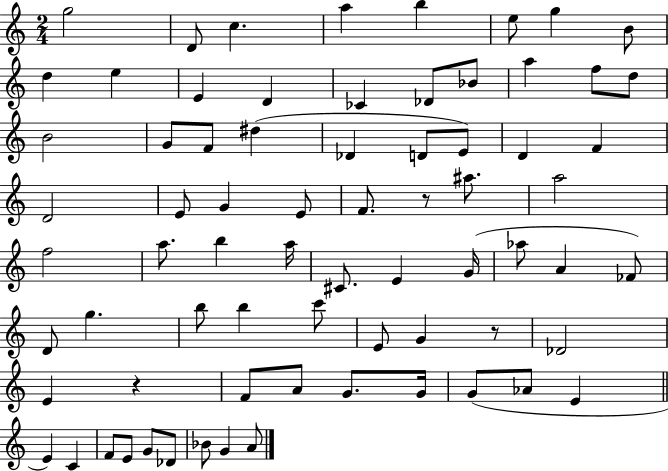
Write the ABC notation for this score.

X:1
T:
M:2/4
L:1/8
K:C
g4 | D c3 | a2 b2 | e g2 B |
d2 e2 | E2 D2 | _C2 _D _B | a2 f d |
B4 | G F (^d2 | _D2 =D E) | D2 F2 |
D4 | E G2 E | F3/2 z ^a3/2 | a4 |
f4 | a3/2 b2 a/2 | ^C3/2 E2 (G/2 | _a =A2 _F) |
D g3 | b b2 c' | E G2 z | _D4 |
E2 z2 | F A G3/2 G/2 | (G _A E2 ||
K:Am
E2) C2 | F E G _D | _B G2 A |]